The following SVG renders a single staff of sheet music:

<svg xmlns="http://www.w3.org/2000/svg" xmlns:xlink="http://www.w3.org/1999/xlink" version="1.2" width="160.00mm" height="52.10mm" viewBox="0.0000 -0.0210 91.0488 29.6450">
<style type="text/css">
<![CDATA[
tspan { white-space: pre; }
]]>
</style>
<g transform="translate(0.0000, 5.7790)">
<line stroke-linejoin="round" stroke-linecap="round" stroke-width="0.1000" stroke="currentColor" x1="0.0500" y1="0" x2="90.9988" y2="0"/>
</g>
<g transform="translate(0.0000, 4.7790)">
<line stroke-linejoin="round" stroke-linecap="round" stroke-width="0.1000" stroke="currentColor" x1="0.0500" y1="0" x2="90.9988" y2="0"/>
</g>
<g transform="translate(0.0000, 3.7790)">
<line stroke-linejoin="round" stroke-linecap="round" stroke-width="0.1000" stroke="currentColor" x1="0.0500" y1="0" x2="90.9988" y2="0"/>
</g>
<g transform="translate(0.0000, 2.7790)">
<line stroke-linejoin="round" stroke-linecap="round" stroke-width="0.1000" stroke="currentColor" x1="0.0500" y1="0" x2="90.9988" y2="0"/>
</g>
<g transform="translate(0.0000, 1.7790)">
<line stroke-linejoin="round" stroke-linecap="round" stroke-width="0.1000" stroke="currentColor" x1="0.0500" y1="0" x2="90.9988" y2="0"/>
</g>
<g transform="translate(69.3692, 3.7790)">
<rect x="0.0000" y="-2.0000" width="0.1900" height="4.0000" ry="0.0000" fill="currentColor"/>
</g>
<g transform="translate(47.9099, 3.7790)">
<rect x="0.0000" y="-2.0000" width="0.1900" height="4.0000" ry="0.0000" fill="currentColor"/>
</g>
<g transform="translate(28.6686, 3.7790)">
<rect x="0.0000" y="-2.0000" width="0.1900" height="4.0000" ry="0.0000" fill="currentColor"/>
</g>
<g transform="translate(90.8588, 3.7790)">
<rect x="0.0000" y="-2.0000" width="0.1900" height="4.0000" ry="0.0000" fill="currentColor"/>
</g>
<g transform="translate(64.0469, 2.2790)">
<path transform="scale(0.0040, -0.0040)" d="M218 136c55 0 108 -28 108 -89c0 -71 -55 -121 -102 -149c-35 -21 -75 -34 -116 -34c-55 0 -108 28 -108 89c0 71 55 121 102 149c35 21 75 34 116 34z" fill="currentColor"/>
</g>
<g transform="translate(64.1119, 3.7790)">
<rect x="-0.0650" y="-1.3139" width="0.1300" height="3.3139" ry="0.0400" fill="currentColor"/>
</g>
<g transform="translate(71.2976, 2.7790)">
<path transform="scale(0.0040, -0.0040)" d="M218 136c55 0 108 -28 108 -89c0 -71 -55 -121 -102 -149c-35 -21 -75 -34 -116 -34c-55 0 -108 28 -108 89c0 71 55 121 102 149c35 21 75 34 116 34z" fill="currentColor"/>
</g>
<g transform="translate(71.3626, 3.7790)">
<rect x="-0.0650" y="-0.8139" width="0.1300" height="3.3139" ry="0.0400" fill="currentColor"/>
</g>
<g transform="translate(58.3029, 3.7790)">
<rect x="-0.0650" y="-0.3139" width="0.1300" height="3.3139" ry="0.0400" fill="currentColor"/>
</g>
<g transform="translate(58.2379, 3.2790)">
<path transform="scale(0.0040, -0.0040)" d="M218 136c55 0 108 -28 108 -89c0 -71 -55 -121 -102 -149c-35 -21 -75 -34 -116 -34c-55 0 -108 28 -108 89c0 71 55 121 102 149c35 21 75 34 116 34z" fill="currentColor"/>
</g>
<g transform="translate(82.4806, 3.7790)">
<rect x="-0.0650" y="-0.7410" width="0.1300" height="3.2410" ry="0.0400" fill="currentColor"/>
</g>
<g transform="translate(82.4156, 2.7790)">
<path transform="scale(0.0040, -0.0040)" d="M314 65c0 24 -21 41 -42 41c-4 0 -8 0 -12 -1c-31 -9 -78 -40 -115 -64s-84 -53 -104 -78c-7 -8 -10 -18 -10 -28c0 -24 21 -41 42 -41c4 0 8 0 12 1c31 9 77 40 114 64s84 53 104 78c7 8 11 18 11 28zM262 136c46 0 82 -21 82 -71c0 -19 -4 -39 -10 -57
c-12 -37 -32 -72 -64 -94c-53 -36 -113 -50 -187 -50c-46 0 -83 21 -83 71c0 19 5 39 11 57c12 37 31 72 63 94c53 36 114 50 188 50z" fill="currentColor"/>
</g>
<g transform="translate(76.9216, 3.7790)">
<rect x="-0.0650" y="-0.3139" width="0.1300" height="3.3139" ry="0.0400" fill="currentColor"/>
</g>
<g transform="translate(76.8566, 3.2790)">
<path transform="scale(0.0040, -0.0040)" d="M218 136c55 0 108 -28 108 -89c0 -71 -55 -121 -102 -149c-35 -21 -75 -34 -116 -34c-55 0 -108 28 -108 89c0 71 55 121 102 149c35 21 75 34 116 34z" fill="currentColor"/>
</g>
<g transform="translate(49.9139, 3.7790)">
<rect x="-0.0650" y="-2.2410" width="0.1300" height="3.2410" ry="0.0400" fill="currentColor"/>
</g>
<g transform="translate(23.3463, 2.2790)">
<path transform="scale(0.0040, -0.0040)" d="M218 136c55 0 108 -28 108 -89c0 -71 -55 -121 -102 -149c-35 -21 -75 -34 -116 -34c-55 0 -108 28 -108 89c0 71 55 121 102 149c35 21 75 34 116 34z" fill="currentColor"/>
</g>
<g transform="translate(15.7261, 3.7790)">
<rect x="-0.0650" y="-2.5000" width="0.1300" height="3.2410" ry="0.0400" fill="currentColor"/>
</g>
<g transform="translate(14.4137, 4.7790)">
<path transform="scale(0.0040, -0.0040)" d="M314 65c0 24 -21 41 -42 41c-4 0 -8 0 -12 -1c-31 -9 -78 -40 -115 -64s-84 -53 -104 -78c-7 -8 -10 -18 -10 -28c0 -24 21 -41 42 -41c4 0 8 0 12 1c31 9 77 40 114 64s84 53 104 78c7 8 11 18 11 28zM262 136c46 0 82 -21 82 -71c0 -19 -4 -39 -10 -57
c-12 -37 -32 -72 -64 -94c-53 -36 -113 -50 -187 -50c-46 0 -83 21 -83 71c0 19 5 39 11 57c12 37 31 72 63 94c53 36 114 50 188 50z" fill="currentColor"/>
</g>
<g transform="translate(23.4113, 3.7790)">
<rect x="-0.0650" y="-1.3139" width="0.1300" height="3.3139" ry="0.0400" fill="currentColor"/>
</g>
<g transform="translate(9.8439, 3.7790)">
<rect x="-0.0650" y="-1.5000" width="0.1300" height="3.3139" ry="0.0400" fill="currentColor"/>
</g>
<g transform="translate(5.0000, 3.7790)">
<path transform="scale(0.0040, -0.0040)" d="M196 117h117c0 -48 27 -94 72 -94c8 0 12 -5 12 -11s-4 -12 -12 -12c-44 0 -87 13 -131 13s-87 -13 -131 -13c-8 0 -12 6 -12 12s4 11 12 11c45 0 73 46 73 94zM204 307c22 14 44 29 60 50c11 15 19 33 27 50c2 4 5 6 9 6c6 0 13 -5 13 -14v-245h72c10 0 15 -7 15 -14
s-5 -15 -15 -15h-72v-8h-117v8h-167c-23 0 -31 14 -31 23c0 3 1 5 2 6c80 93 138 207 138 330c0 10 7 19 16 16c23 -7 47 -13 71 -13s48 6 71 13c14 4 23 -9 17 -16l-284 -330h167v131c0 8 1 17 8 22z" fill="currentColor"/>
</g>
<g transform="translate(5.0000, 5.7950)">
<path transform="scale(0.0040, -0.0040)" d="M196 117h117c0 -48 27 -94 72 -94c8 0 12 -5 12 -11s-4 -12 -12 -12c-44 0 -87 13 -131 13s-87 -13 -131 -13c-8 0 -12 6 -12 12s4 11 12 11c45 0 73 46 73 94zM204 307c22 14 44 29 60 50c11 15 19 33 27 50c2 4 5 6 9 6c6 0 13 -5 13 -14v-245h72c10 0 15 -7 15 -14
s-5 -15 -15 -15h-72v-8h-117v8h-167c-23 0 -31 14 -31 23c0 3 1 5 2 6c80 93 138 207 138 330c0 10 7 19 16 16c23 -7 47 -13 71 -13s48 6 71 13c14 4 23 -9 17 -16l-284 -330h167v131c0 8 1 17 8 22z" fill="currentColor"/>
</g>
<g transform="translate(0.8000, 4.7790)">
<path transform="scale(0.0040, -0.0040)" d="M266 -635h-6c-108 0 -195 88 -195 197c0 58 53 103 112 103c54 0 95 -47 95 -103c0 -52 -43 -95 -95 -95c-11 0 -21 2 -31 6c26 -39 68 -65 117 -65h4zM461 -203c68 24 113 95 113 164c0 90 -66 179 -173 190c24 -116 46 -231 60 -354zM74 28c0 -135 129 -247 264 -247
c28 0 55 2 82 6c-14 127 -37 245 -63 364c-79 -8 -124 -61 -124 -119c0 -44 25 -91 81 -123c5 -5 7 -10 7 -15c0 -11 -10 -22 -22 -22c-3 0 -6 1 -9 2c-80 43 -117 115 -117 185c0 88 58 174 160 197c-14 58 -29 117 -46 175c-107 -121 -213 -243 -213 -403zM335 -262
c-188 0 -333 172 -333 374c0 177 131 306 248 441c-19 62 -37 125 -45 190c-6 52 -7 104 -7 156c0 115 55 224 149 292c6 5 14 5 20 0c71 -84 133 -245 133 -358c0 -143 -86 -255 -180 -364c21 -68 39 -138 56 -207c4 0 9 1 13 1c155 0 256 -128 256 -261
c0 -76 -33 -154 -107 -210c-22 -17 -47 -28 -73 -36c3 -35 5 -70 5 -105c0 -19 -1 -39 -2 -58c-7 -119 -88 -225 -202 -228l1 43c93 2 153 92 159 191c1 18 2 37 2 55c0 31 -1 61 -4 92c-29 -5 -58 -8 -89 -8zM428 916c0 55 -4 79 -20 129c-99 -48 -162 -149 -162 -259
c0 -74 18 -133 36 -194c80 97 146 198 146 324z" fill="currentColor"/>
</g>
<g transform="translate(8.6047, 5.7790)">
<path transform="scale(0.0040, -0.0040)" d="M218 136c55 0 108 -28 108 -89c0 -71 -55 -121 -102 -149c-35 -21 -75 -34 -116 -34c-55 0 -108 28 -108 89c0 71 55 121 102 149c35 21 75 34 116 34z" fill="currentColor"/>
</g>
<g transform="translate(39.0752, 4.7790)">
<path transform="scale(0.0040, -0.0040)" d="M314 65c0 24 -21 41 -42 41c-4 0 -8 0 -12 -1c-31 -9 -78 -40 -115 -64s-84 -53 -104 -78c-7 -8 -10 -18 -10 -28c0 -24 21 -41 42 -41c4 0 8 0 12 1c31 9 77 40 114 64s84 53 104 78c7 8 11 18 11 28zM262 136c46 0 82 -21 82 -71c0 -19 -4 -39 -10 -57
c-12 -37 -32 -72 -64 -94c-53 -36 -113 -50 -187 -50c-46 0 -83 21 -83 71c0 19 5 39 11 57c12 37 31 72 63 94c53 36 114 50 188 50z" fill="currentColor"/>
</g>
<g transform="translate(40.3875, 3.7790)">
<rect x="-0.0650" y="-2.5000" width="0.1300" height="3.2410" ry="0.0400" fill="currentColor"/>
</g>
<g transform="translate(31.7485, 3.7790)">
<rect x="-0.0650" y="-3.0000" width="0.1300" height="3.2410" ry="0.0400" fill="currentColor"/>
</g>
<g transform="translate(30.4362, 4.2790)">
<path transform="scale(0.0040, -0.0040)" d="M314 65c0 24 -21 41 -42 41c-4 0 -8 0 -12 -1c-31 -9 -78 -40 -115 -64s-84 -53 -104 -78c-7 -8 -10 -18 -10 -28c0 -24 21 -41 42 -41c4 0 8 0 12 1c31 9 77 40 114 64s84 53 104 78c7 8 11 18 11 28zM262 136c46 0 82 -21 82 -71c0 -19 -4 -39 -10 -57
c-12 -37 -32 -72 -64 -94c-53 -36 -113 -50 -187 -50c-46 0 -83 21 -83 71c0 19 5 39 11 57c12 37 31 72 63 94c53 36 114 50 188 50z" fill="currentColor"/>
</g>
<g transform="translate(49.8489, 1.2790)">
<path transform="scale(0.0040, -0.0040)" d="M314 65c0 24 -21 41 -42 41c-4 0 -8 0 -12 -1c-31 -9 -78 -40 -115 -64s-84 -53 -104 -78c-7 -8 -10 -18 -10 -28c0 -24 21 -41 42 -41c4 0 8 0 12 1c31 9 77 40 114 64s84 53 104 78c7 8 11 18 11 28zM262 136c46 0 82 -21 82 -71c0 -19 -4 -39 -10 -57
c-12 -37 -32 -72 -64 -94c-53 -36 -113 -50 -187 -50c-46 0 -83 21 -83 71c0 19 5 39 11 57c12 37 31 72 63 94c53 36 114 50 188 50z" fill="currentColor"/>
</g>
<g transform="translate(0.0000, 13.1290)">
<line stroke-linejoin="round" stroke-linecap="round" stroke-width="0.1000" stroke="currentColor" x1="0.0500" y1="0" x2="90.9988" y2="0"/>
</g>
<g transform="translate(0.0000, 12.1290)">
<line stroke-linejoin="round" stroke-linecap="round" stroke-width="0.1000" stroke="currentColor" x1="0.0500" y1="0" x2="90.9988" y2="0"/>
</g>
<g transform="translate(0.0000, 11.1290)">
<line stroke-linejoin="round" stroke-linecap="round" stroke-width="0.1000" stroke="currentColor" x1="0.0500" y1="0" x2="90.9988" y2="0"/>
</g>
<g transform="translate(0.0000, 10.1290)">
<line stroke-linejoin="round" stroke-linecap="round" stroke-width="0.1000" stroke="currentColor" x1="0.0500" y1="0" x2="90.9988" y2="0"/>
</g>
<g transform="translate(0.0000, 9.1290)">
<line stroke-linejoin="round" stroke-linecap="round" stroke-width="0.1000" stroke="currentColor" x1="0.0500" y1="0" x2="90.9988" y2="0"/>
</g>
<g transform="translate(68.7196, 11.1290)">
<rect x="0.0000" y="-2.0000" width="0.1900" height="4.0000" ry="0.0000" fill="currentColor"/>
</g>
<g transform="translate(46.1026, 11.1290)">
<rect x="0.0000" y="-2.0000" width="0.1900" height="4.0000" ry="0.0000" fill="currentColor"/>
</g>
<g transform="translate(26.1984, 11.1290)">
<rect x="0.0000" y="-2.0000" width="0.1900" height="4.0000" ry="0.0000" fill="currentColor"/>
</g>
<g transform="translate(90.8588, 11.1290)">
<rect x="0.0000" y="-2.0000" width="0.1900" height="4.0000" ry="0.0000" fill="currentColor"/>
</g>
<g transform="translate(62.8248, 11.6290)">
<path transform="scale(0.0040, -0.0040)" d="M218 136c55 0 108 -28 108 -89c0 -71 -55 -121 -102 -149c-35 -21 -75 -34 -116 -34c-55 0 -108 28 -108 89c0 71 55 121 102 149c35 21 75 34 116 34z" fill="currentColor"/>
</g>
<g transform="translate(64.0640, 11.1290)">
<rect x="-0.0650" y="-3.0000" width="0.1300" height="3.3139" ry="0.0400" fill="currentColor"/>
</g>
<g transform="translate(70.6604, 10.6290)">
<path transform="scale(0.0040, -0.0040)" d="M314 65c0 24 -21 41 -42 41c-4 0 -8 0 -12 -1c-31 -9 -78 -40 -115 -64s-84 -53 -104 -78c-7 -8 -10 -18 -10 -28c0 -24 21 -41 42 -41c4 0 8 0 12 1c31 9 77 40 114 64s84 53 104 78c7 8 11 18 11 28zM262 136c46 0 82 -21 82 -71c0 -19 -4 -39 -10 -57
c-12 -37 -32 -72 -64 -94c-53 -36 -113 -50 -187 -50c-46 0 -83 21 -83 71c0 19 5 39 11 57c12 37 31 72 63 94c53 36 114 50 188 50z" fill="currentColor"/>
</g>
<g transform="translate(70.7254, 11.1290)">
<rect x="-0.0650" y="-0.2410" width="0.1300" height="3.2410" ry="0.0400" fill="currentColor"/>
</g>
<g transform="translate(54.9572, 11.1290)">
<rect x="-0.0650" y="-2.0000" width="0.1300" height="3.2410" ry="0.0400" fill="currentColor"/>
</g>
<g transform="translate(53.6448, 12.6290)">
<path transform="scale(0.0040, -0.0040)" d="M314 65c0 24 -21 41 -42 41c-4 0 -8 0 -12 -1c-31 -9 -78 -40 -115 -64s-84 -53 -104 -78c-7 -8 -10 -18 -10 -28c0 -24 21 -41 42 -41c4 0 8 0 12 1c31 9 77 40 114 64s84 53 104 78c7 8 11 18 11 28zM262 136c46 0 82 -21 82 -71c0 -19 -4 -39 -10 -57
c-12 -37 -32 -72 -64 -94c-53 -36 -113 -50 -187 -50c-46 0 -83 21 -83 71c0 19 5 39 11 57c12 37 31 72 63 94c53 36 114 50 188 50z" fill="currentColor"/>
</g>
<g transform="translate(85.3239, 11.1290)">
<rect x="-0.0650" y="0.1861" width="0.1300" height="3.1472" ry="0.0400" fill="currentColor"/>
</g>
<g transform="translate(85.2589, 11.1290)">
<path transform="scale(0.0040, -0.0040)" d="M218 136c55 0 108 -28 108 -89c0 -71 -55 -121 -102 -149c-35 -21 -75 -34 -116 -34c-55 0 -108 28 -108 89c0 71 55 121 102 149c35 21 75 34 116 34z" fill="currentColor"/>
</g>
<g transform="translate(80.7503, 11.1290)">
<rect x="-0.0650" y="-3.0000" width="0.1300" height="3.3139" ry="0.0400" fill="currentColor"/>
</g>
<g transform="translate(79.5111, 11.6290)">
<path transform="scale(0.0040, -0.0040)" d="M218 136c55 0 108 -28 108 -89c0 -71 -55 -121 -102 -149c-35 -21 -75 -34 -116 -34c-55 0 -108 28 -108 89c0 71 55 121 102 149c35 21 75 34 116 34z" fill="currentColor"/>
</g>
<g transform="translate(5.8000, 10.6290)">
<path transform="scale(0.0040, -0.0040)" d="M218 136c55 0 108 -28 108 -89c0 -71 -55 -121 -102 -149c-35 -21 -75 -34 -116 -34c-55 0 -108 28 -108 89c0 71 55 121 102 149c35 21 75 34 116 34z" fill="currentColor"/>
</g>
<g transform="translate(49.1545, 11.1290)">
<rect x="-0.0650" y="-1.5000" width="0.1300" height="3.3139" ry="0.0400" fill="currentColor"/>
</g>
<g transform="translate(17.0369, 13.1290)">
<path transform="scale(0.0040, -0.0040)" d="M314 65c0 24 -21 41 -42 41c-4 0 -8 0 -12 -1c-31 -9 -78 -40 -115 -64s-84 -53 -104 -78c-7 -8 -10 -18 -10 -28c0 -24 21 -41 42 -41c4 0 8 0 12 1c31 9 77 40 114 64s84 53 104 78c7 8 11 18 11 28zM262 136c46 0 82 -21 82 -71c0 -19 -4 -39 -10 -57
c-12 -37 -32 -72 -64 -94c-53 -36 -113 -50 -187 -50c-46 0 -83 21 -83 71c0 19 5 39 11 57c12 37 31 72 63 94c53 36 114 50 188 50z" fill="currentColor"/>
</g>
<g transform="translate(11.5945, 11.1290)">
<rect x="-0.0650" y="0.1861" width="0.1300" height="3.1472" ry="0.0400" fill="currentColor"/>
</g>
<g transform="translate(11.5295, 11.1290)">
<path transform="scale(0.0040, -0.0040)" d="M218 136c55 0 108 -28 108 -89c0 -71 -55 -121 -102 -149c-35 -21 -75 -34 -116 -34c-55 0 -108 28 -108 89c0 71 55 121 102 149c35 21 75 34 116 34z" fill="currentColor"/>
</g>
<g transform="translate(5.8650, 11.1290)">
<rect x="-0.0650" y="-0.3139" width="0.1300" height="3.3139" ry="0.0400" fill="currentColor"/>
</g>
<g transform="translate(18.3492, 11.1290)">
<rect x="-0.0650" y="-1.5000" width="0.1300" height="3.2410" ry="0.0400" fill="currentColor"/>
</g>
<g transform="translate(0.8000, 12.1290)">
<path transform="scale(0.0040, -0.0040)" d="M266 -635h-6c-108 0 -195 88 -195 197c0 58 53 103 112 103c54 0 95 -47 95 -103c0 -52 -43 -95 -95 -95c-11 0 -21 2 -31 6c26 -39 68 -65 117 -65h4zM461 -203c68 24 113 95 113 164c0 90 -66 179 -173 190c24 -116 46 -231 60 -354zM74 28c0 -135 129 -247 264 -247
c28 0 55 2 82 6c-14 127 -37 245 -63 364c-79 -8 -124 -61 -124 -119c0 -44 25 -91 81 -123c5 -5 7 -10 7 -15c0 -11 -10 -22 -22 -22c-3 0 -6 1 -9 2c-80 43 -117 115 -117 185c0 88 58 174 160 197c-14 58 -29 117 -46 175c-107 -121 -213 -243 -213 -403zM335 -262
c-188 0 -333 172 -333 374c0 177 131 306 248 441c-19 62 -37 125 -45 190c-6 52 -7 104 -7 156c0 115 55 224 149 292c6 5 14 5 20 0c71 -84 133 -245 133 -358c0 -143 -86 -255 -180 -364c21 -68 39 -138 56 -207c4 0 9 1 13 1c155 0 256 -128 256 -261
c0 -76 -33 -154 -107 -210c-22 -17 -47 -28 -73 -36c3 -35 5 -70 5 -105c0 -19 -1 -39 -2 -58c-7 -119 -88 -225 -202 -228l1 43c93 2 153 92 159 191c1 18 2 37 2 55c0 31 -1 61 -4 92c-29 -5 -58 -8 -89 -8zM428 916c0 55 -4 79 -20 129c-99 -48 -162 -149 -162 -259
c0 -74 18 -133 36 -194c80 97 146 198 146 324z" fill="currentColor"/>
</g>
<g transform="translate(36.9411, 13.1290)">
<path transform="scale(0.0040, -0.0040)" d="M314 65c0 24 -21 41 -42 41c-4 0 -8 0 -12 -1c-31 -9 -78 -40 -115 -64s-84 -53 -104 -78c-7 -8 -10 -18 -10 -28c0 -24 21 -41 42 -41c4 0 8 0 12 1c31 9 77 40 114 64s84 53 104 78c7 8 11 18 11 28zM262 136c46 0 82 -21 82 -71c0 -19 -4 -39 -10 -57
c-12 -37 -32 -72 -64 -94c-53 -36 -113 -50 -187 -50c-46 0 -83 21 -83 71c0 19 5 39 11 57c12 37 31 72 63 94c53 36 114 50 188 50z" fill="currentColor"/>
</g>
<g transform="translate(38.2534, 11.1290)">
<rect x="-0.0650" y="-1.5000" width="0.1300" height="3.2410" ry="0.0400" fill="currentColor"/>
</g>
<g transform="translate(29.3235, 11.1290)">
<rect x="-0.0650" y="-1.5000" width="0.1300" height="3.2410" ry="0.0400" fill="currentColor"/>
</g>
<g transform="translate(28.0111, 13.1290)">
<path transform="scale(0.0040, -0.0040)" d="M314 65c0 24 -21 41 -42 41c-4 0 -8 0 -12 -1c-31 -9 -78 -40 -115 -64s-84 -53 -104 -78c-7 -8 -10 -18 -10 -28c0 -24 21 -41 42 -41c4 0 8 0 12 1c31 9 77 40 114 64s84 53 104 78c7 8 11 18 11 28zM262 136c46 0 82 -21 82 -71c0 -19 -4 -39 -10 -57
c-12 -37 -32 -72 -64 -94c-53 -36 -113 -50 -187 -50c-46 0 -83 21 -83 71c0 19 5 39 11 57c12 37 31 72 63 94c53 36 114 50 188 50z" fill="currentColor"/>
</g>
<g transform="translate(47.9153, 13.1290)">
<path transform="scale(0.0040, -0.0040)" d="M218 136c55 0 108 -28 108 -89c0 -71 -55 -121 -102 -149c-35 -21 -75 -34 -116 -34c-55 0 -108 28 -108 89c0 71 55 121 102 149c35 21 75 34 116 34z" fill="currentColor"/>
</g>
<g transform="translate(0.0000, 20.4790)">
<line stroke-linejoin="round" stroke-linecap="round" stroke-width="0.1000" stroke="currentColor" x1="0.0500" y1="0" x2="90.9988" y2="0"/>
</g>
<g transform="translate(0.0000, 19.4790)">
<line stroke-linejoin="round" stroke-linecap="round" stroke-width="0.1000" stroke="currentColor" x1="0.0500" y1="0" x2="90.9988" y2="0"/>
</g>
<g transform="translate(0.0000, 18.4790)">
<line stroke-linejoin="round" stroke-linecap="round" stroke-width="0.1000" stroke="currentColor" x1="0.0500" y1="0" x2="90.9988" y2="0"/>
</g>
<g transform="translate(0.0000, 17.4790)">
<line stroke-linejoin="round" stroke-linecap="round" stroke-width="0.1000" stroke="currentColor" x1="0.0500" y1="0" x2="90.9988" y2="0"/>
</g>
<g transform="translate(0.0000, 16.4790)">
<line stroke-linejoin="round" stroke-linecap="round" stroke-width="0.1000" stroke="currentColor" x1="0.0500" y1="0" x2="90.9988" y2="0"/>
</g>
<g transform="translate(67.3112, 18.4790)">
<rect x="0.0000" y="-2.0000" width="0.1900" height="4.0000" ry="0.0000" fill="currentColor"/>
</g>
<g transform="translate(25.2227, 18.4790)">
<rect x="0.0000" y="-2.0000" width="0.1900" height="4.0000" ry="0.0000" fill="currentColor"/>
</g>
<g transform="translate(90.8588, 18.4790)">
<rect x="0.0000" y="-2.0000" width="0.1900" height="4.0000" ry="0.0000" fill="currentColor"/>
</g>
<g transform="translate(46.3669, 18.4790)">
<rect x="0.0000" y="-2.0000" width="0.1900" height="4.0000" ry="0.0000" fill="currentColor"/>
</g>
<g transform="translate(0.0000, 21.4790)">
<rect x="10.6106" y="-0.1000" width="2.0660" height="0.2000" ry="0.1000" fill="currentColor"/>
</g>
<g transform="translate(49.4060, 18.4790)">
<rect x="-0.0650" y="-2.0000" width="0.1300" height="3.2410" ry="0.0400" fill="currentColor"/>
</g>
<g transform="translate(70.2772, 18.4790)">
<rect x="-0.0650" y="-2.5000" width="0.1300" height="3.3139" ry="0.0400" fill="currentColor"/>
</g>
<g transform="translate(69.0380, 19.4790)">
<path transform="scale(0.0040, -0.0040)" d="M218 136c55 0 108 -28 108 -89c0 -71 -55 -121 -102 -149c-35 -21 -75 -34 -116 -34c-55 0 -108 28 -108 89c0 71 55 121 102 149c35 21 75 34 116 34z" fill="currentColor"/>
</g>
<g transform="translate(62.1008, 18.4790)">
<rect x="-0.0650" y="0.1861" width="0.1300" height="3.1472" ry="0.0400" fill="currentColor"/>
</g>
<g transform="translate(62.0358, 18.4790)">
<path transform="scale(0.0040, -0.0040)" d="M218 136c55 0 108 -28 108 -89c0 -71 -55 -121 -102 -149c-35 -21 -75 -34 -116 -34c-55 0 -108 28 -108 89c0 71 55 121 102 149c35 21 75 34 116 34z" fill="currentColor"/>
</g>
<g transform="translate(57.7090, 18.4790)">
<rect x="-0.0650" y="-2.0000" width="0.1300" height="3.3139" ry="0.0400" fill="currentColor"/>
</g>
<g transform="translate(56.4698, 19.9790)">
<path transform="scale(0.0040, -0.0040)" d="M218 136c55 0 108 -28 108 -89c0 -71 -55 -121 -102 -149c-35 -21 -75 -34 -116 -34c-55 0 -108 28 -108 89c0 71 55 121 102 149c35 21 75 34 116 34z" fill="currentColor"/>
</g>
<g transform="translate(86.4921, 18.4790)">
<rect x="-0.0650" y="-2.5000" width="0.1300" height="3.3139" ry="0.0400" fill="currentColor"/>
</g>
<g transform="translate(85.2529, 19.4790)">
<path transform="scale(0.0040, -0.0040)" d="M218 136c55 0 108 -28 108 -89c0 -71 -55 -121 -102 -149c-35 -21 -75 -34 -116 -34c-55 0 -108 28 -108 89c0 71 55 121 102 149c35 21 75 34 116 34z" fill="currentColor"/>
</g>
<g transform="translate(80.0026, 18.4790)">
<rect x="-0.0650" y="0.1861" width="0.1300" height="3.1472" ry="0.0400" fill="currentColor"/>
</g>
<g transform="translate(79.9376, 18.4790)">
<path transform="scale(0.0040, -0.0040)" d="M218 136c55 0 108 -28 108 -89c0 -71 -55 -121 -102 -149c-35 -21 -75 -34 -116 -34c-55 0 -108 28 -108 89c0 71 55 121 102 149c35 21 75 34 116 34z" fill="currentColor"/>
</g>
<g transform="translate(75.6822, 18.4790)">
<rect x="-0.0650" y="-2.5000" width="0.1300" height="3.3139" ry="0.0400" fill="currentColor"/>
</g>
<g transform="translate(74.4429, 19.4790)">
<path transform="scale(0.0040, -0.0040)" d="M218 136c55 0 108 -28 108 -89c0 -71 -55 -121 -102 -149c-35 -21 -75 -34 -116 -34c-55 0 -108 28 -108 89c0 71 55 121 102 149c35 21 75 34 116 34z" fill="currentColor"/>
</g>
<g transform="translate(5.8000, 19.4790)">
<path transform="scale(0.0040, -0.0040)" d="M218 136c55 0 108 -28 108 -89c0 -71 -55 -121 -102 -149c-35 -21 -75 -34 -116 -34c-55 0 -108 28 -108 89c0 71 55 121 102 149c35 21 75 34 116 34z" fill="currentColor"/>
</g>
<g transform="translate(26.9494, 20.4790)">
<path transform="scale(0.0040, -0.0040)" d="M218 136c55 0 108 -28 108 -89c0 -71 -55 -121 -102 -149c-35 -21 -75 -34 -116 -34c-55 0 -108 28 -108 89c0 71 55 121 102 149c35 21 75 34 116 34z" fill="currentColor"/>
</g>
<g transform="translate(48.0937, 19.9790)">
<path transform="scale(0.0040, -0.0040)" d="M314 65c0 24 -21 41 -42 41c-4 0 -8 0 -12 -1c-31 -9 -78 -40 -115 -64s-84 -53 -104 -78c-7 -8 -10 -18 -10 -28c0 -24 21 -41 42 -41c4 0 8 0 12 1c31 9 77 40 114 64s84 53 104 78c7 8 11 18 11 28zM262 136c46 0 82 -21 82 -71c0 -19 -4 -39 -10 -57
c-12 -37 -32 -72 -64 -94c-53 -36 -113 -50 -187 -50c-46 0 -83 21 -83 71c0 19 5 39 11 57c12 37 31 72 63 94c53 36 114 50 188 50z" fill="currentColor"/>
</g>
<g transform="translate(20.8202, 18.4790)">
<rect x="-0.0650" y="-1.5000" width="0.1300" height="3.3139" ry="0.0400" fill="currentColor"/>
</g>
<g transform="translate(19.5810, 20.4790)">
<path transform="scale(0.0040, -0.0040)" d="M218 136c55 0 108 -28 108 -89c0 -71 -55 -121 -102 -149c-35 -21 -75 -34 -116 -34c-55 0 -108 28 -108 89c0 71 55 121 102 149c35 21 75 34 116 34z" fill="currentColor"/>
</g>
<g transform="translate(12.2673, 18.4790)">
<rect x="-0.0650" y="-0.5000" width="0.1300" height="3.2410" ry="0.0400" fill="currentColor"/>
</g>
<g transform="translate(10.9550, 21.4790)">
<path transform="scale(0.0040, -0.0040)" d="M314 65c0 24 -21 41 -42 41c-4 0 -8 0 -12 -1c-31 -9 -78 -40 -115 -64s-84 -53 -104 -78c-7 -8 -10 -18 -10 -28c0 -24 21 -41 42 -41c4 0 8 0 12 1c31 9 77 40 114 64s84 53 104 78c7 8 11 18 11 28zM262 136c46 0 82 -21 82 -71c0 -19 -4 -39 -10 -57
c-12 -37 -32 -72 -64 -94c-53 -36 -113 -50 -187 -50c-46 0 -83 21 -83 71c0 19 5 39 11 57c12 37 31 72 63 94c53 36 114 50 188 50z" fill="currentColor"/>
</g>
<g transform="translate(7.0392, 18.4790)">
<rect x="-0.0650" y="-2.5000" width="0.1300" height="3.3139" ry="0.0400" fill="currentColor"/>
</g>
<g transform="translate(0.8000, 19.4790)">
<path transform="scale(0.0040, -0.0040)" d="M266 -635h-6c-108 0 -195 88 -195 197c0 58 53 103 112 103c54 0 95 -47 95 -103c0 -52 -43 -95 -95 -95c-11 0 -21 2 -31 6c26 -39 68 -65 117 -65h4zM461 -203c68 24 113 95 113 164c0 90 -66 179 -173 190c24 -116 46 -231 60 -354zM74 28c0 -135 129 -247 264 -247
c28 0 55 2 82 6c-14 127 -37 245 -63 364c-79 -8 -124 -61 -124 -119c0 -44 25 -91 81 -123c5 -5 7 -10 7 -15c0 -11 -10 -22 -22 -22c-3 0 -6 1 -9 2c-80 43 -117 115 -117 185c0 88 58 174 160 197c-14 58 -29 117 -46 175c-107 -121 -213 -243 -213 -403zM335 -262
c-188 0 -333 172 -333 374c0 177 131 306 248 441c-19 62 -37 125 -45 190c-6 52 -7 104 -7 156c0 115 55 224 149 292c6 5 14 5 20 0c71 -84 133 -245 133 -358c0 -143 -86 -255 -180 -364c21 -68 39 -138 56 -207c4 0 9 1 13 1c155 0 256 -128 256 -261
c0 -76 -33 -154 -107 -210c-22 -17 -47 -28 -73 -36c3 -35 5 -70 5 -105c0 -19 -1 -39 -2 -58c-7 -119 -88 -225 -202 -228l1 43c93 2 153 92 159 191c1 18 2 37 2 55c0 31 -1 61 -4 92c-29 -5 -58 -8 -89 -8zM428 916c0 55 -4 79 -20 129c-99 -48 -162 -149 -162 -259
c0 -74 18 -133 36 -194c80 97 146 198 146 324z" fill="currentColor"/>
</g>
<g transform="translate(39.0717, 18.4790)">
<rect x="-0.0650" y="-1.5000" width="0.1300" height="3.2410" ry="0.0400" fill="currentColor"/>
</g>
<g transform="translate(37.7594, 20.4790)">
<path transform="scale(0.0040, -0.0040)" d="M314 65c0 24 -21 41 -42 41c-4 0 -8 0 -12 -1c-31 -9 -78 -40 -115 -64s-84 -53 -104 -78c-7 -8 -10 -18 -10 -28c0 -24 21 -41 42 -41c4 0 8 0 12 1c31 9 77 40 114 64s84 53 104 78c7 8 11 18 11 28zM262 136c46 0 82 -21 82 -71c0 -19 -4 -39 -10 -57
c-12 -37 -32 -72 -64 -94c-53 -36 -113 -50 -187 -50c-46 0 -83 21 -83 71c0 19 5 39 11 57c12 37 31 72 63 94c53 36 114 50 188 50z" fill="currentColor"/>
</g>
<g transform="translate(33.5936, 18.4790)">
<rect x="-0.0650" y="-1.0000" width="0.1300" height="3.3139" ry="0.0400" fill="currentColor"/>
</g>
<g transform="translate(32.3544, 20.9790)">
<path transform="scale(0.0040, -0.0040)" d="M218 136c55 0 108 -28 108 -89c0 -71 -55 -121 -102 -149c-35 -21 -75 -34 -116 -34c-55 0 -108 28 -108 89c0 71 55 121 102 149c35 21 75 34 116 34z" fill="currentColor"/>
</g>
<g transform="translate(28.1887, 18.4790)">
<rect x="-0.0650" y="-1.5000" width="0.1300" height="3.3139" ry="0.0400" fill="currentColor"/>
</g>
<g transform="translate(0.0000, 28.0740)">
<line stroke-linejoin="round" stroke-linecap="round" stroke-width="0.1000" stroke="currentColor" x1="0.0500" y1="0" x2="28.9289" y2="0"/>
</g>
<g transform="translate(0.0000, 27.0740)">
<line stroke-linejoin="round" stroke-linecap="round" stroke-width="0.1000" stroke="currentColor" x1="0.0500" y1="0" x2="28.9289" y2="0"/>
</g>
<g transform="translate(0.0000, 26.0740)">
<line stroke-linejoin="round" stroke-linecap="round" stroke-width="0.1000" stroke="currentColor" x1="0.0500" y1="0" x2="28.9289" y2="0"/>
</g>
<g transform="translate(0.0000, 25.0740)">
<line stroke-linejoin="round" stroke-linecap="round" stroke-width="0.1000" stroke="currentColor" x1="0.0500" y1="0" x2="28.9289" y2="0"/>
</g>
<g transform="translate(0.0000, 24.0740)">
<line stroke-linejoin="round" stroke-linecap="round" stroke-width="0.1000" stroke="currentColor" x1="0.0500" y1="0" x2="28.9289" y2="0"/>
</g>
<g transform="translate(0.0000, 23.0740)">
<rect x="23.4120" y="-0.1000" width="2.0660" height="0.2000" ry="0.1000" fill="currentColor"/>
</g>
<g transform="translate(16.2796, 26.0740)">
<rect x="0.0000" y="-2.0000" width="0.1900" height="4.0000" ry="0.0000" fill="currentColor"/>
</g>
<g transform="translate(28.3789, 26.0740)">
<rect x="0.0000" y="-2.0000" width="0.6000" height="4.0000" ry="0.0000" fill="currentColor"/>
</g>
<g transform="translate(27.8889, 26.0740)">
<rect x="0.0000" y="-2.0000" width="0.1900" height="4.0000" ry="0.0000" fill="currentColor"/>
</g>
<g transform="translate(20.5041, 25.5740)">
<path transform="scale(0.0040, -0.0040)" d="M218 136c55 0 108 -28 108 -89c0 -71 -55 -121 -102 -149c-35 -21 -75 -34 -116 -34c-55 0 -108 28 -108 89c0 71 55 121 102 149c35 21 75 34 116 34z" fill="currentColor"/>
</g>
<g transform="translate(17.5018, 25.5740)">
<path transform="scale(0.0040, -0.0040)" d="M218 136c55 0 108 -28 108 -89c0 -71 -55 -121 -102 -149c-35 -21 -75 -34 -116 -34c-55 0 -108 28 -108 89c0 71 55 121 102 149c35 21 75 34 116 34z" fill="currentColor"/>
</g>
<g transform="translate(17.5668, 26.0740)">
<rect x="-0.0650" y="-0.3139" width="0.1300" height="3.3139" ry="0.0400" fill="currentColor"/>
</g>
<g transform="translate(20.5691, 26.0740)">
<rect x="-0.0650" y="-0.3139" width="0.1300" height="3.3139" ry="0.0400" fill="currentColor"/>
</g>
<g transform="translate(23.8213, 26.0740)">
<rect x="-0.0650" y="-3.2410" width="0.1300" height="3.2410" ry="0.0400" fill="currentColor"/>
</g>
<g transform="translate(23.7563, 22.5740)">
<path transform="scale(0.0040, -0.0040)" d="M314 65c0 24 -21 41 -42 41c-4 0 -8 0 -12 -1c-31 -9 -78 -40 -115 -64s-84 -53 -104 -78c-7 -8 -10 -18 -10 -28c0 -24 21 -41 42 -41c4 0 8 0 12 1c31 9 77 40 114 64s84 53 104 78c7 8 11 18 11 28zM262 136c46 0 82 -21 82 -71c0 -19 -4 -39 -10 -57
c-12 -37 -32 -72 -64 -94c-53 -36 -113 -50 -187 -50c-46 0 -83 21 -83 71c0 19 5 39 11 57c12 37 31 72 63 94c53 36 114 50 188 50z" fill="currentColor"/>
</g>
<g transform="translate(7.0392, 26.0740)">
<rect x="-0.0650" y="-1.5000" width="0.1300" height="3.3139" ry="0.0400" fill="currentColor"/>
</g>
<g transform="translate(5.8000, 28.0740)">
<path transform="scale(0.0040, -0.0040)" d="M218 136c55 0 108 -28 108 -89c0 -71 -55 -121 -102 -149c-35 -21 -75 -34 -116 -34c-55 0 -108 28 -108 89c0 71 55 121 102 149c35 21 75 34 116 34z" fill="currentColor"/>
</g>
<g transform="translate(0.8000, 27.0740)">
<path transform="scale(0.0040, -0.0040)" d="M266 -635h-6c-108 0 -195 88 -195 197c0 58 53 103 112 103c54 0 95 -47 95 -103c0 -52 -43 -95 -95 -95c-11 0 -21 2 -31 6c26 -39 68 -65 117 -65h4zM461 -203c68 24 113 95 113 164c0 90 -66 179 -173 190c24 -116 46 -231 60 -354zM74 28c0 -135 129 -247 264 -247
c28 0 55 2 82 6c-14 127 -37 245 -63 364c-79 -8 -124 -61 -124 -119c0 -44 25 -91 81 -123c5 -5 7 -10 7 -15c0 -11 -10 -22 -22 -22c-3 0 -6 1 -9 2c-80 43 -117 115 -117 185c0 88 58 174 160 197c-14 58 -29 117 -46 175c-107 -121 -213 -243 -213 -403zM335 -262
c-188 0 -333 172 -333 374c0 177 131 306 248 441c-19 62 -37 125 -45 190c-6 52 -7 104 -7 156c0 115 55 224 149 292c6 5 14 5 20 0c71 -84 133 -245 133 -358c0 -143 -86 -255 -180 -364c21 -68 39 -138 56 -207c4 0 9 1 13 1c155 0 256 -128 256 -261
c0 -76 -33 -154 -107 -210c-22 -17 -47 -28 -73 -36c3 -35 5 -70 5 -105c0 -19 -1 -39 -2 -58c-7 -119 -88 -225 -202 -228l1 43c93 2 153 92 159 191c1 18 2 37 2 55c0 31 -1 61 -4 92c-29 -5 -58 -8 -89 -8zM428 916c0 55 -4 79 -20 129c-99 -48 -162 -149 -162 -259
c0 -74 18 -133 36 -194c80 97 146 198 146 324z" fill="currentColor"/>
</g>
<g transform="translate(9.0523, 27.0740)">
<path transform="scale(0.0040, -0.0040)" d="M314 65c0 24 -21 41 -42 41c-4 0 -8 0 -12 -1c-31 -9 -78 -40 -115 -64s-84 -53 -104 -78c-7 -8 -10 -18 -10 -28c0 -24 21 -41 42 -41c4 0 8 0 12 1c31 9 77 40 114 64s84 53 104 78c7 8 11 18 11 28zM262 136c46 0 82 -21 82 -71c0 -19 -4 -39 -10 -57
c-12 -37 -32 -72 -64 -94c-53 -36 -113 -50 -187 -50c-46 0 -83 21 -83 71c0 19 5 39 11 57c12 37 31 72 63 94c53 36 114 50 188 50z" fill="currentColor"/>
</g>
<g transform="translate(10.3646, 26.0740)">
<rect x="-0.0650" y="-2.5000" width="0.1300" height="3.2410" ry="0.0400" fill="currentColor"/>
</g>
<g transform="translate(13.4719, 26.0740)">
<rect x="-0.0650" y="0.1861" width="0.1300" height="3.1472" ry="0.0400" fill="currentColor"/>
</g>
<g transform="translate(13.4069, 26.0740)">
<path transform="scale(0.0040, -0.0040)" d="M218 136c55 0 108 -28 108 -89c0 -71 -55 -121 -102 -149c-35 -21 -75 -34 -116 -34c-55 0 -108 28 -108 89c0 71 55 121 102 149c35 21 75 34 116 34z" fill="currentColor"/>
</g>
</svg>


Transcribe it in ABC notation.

X:1
T:
M:4/4
L:1/8
K:C
E2 G4 e2 | A4 G4 | g4 c2 e2 | d2 c2 d4 |
c2 B2 E4 | E4 E4 | E2 F4 A2 | c4 A2 B2 |
G2 C4 E2 | E2 D2 E4 | F4 F2 B2 | G2 G2 B2 G2 |
E2 G4 B2 | c2 c2 b4 |]